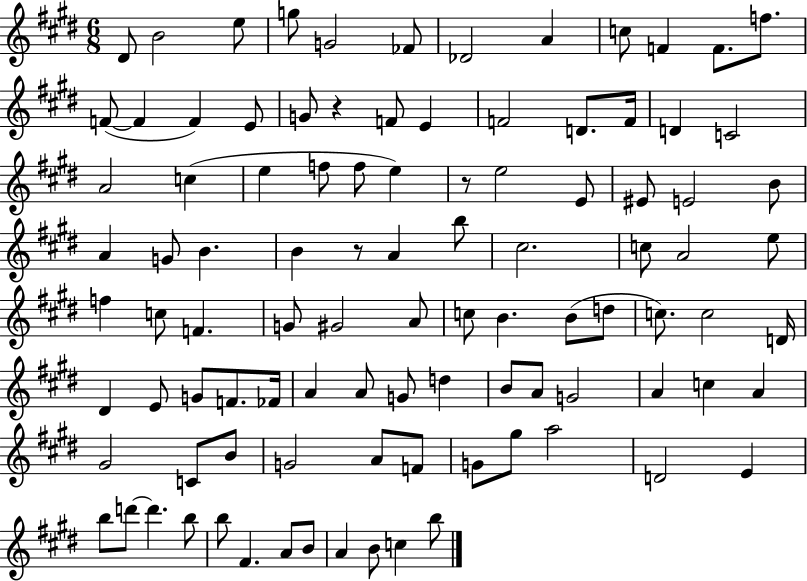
D#4/e B4/h E5/e G5/e G4/h Fb4/e Db4/h A4/q C5/e F4/q F4/e. F5/e. F4/e F4/q F4/q E4/e G4/e R/q F4/e E4/q F4/h D4/e. F4/s D4/q C4/h A4/h C5/q E5/q F5/e F5/e E5/q R/e E5/h E4/e E#4/e E4/h B4/e A4/q G4/e B4/q. B4/q R/e A4/q B5/e C#5/h. C5/e A4/h E5/e F5/q C5/e F4/q. G4/e G#4/h A4/e C5/e B4/q. B4/e D5/e C5/e. C5/h D4/s D#4/q E4/e G4/e F4/e. Fb4/s A4/q A4/e G4/e D5/q B4/e A4/e G4/h A4/q C5/q A4/q G#4/h C4/e B4/e G4/h A4/e F4/e G4/e G#5/e A5/h D4/h E4/q B5/e D6/e D6/q. B5/e B5/e F#4/q. A4/e B4/e A4/q B4/e C5/q B5/e